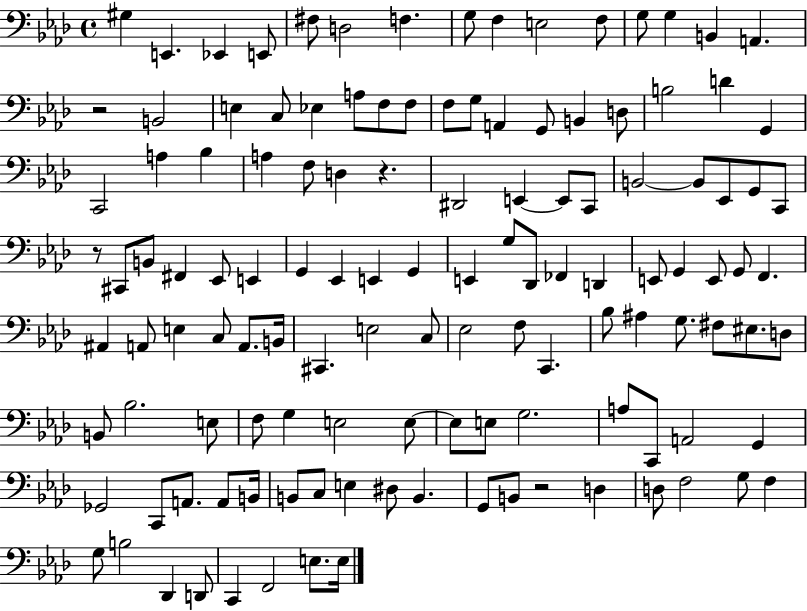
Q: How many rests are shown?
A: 4